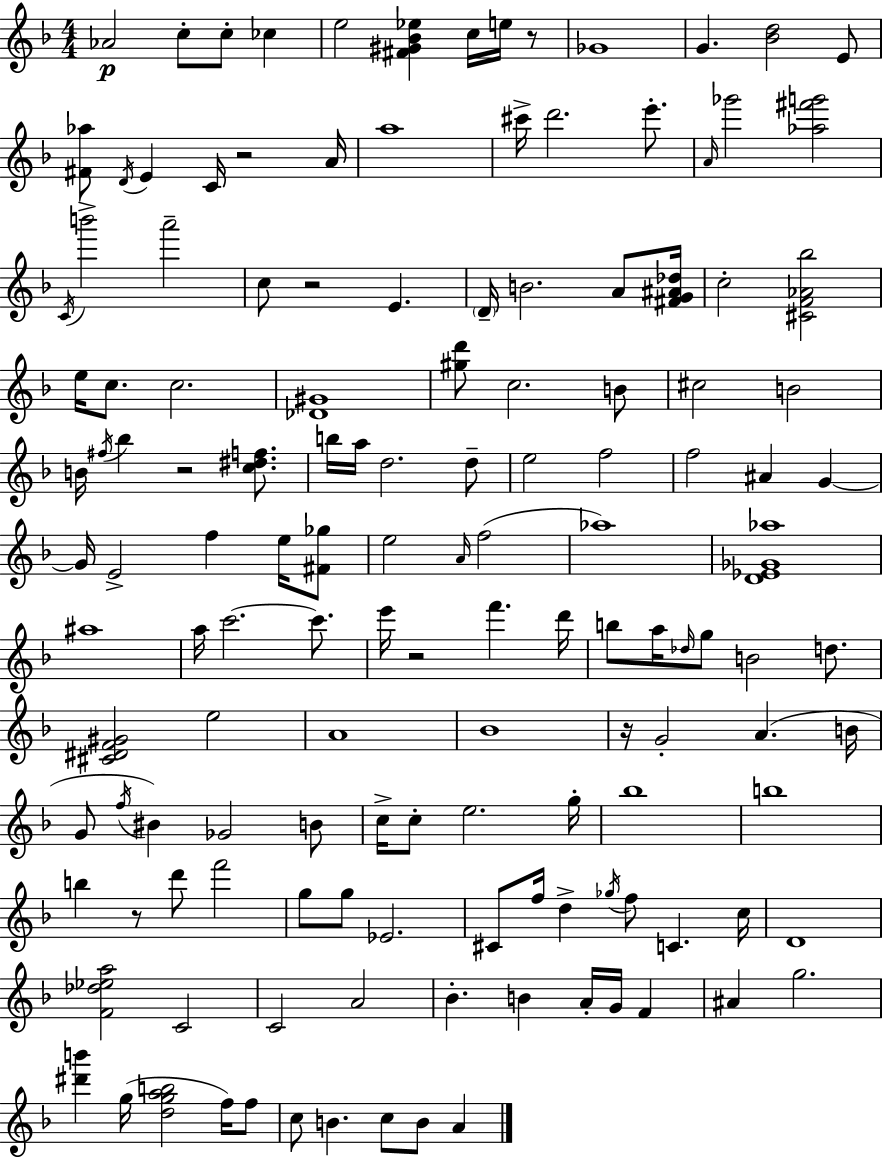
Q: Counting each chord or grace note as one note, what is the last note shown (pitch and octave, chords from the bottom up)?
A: A4